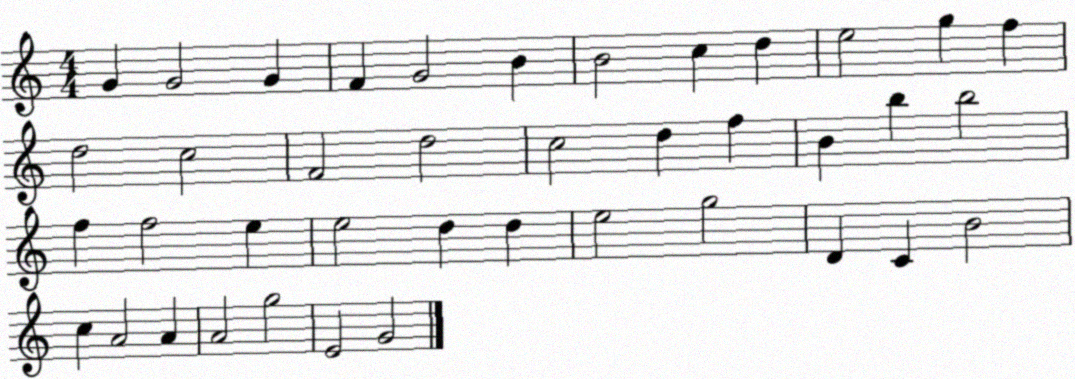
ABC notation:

X:1
T:
M:4/4
L:1/8
K:C
G2 G4 G2 | F2 G4 B2 | B4 c2 d2 | e4 g2 f2 |
d4 c4 | F4 d4 | c4 d2 f2 | B2 b2 b4 |
f2 f4 e2 | e4 d2 d2 | e4 g4 | D2 C2 B4 |
c2 A4 A2 | A4 g4 | E4 G4 |]